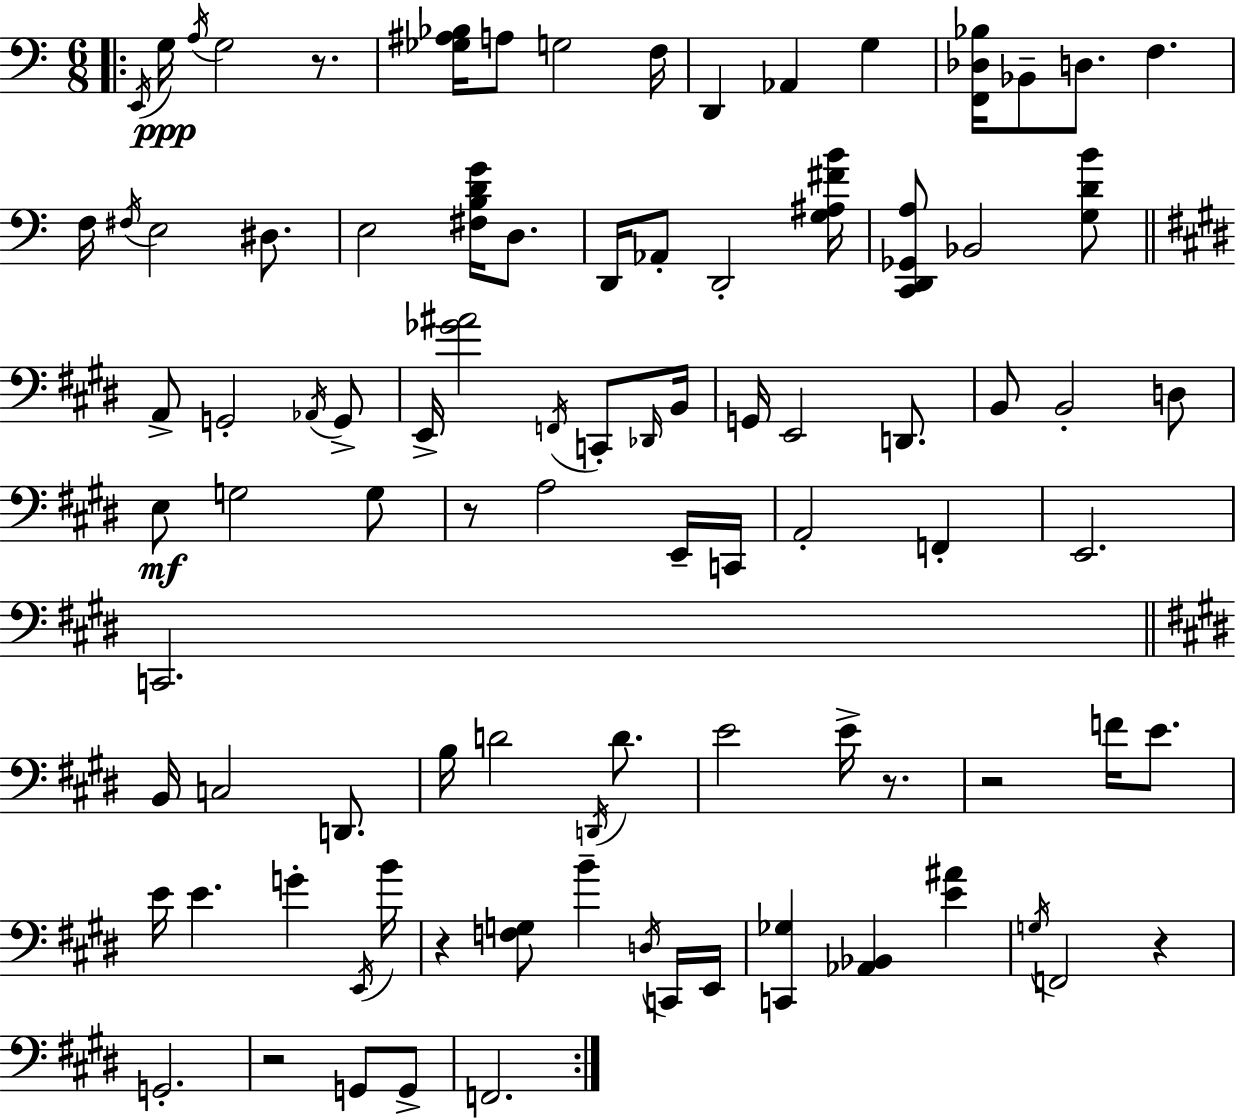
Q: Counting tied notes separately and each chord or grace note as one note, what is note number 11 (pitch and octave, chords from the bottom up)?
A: G3